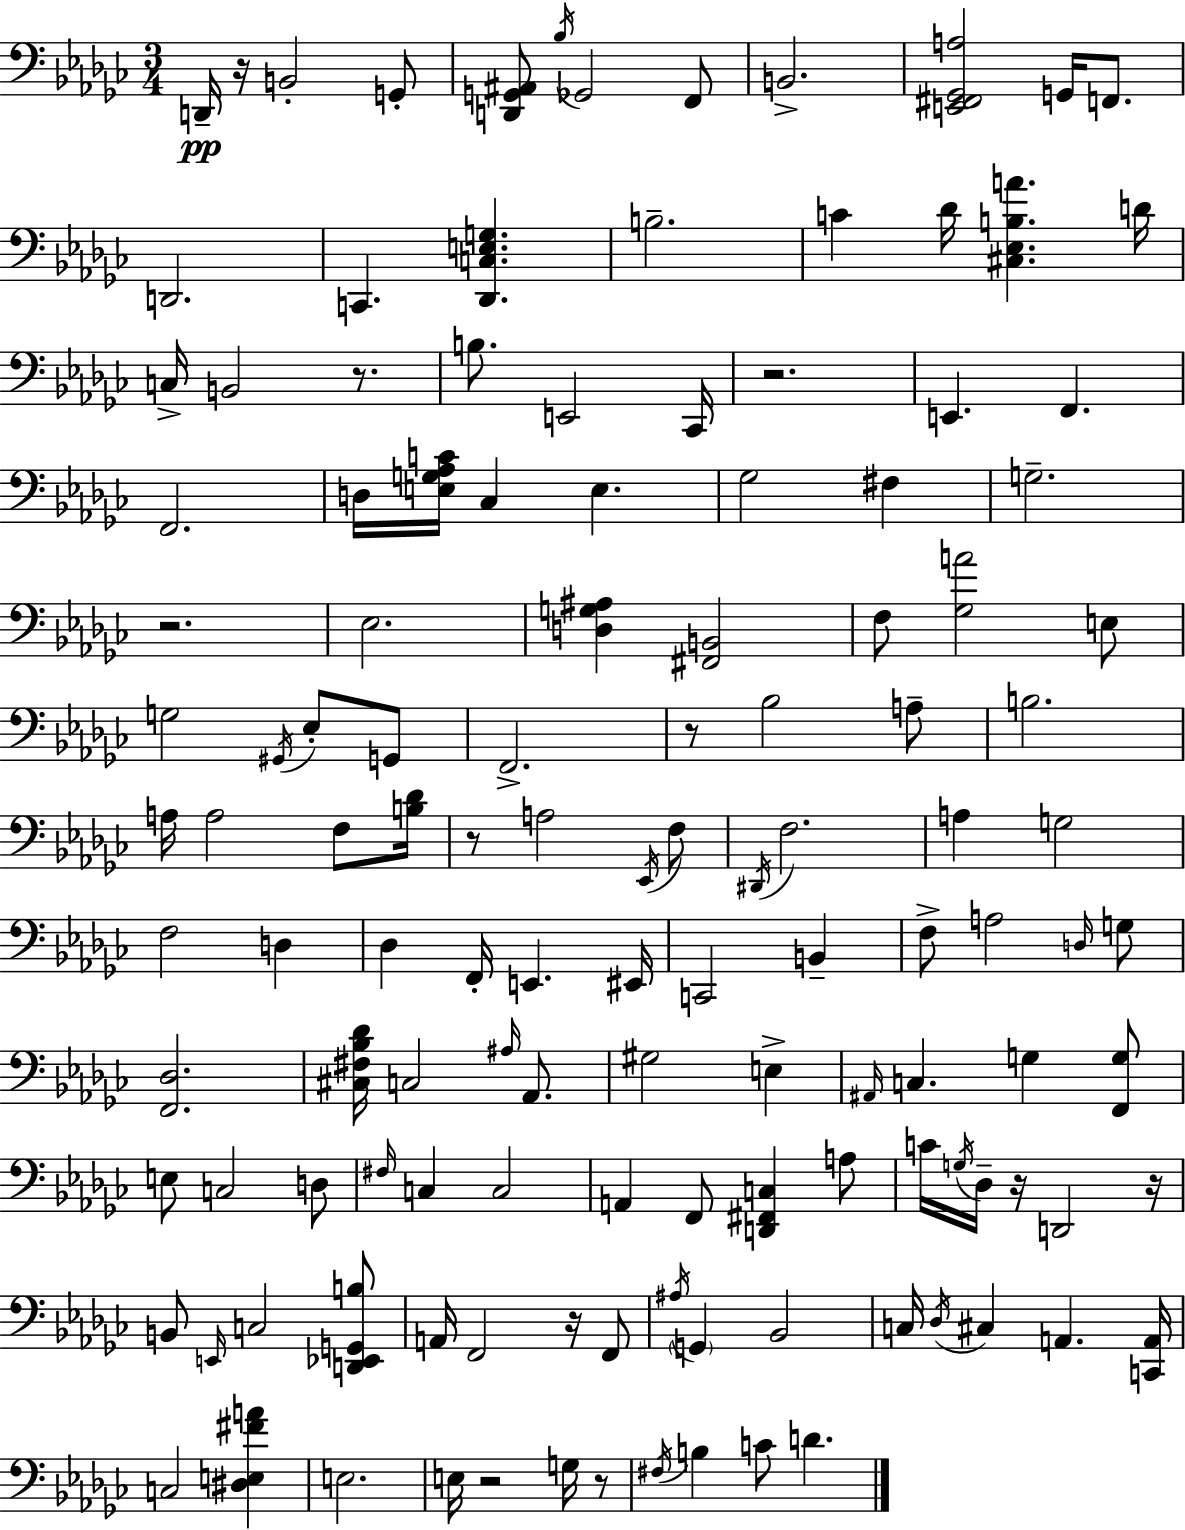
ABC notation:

X:1
T:
M:3/4
L:1/8
K:Ebm clef=bass
!pp!!tenuto!=D,,/2 z/2 .=B,,4 .=G,, | [=D,,=G,,^A,,] {/B,/2} _G,,4 F,, | !accent!=B,,6 | [=E,,^F,,G,,=A,]4 =G,,/2 =F,,3/2 |
=D,,6 | =C,,3 [D,,=C,=E,=G,]3 | !tenuto!=B,6 | =C2 D/2 [^C,E,=B,=A]3 =D/2 |
!accent!=C,/2 =B,,4 z3/2 | =B,3/2 =E,,4 C,,/2 | z6 | =E,,3 F,,3 |
F,,6 | =D,/2 [=E,=G,A,=C]/2 _C,2 =E,3 | G,4 ^F,2 | !tenuto!=G,6 |
z6 | E,6 | [=D,=G,^A,]2 [^F,,=B,,]4 | F, [G,=A]4 =E, |
=G,4 {/^G,,/2} .E, =G,, | !accent!F,,6 | z B,4 !tenuto!=A, | =B,6 |
=A,/2 =A,4 F, [=B,D]/2 | z =A,4 {/E,,/2} F, | {/^D,,/2} F,6 | =A,2 =G,4 |
F,4 =D,2 | D,2 .F,,/2 =E,,3 ^E,,/2 | =C,,4 !tenuto!=B,,2 | !accent!F, =A,4 {=D,/2} =G, |
[F,,D,]6 | [^C,^F,B,D]/2 =C,4 {^A,/2} _A,,3/2 | ^G,4 !accent!=E,2 | {^A,,/2} =C,3 =G,2 [F,,=G,] |
=E, =C,4 =D, | {^F,/2} =C,2 =C,4 | =A,,2 F,, [=D,,^F,,=C,]2 =A, | =C/2 {/=G,/2} !tenuto!D,/2 z/2 =D,,4 z/2 |
=B,, {=E,,/2} =C,4 [=D,,_E,,=G,,=B,] | =A,,/2 F,,4 z/2 F,, | {/^A,/2} =G,,2 B,,4 | =C,/2 {/D,/2} ^C,2 =A,,3 [=C,,=A,,]/2 |
=C,4 [^D,=E,^F=A]2 | =E,6 | =E,/2 z4 =G,/2 z | {/^F,/2} =B,2 =C =D3 |]